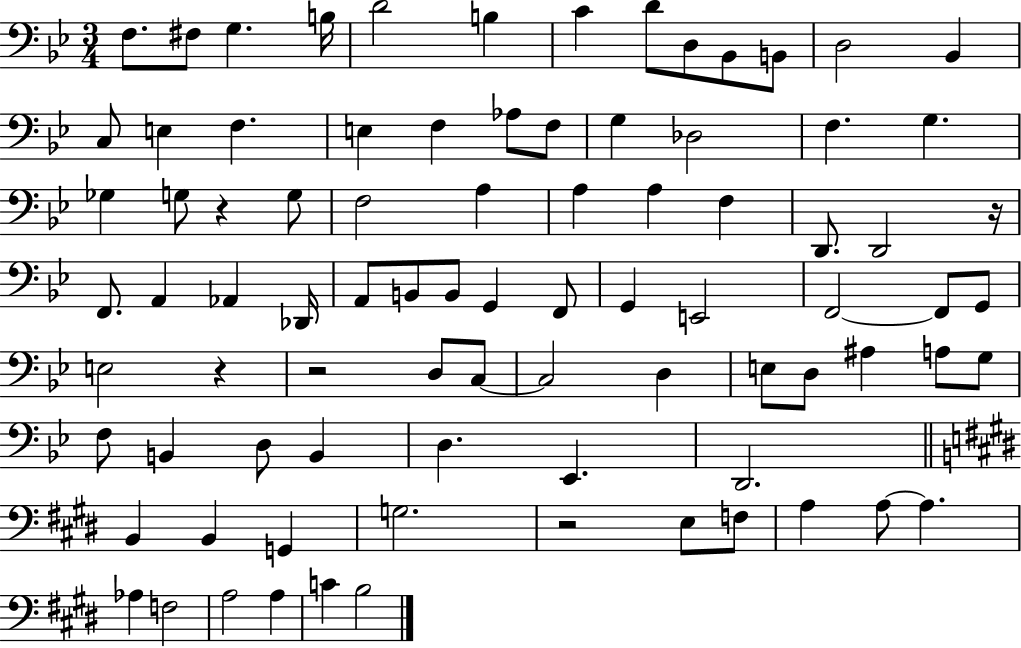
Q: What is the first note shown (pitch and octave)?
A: F3